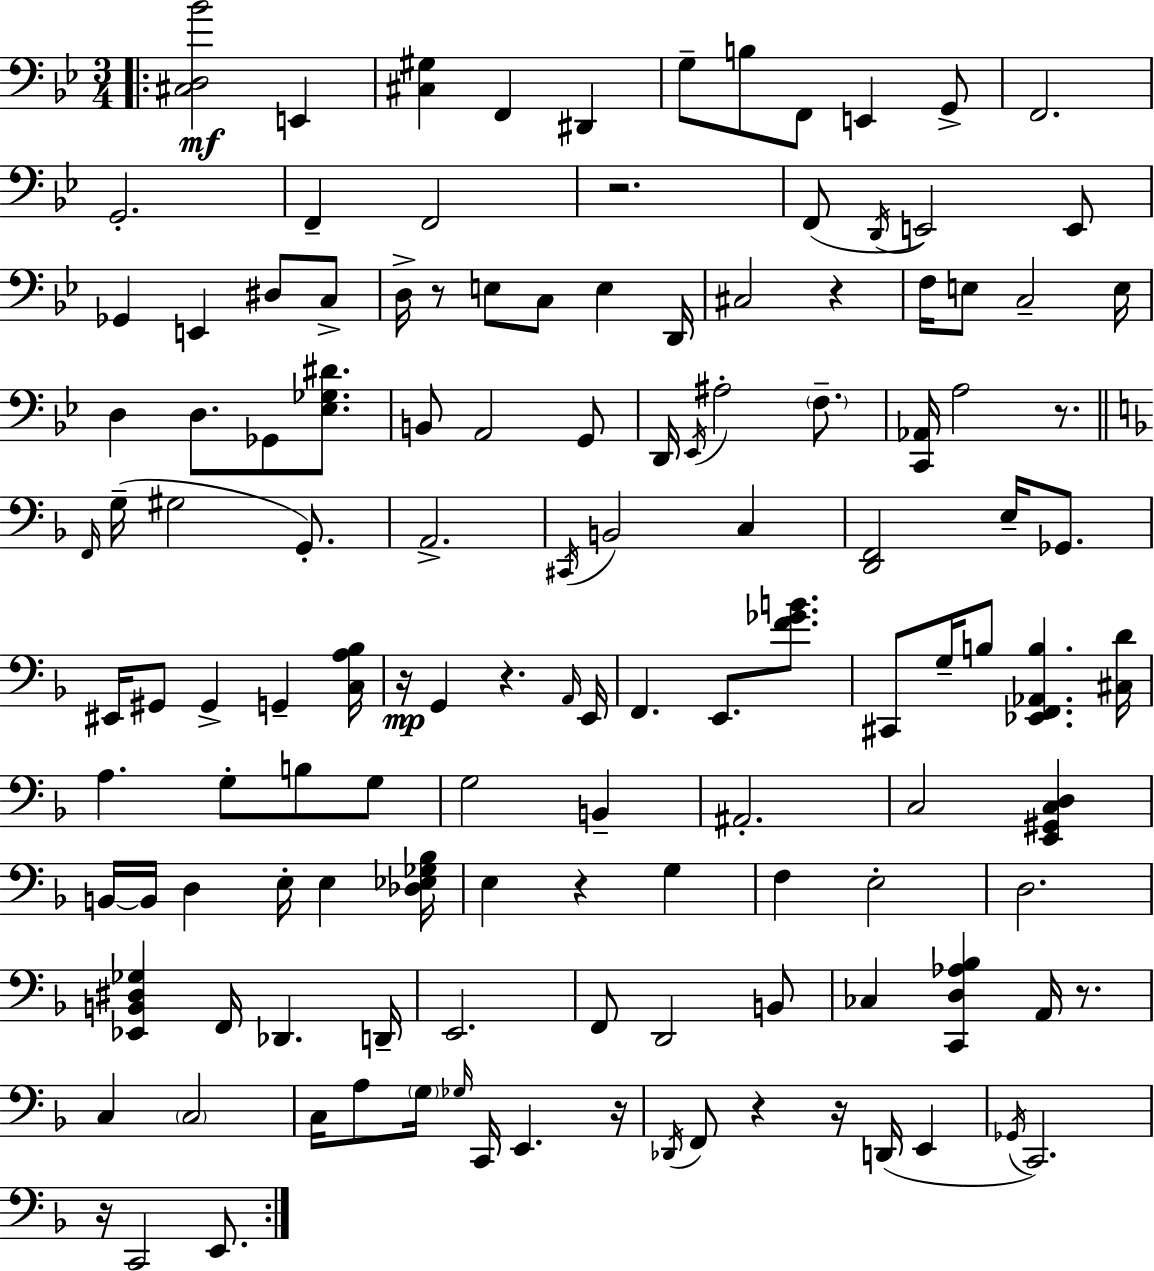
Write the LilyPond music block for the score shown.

{
  \clef bass
  \numericTimeSignature
  \time 3/4
  \key g \minor
  \repeat volta 2 { \bar ".|:" <cis d bes'>2\mf e,4 | <cis gis>4 f,4 dis,4 | g8-- b8 f,8 e,4 g,8-> | f,2. | \break g,2.-. | f,4-- f,2 | r2. | f,8( \acciaccatura { d,16 } e,2) e,8 | \break ges,4 e,4 dis8 c8-> | d16-> r8 e8 c8 e4 d,16 | cis2 r4 | f16 e8 c2-- e16 | \break d4 d8. ges,8 <ees ges dis'>8. | b,8 a,2 g,8 | d,16 \acciaccatura { ees,16 } ais2-. \parenthesize f8.-- | <c, aes,>16 a2 r8. | \break \bar "||" \break \key f \major \grace { f,16 }( g16-- gis2 g,8.-.) | a,2.-> | \acciaccatura { cis,16 } b,2 c4 | <d, f,>2 e16-- ges,8. | \break eis,16 gis,8 gis,4-> g,4-- <c a bes>16 | r16\mp g,4 r4. \grace { a,16 } e,16 | f,4. e,8. <f' ges' b'>8. | cis,8 g16-- b8 <ees, f, aes, b>4. <cis d'>16 | \break a4. g8-. b8 g8 | g2 b,4-- | ais,2.-. | c2 <e, gis, c d>4 | \break b,16~ b,16 d4 e16-. e4 <des ees ges bes>16 | e4 r4 g4 | f4 e2-. | d2. | \break <ees, b, dis ges>4 f,16 des,4. d,16-- | e,2. | f,8 d,2 b,8 | ces4 <c, d aes bes>4 a,16 r8. | \break c4 \parenthesize c2 | c16 a8 \parenthesize g16 \grace { ges16 } c,16 e,4. r16 | \acciaccatura { des,16 } f,8 r4 r16 d,16( e,4 | \acciaccatura { ges,16 } c,2.) | \break r16 c,2 e,8. | }
}